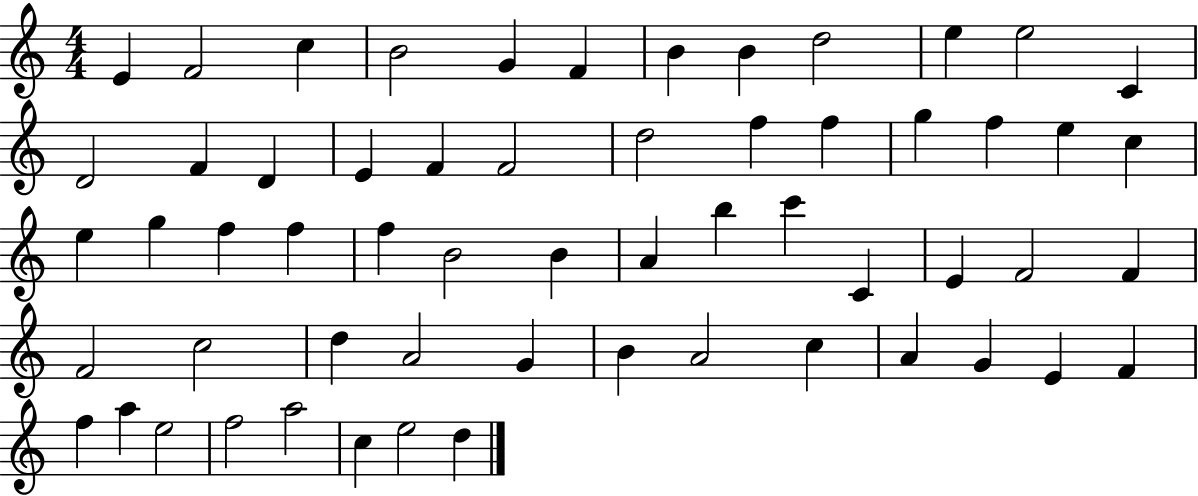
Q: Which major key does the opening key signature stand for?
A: C major